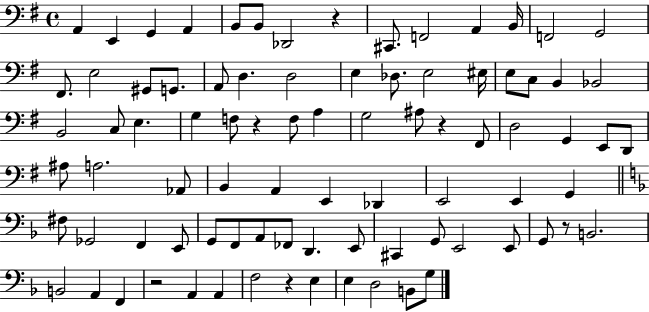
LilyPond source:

{
  \clef bass
  \time 4/4
  \defaultTimeSignature
  \key g \major
  a,4 e,4 g,4 a,4 | b,8 b,8 des,2 r4 | cis,8. f,2 a,4 b,16 | f,2 g,2 | \break fis,8. e2 gis,8 g,8. | a,8 d4. d2 | e4 des8. e2 eis16 | e8 c8 b,4 bes,2 | \break b,2 c8 e4. | g4 f8 r4 f8 a4 | g2 ais8 r4 fis,8 | d2 g,4 e,8 d,8 | \break ais8 a2. aes,8 | b,4 a,4 e,4 des,4 | e,2 e,4 g,4 | \bar "||" \break \key f \major fis8 ges,2 f,4 e,8 | g,8 f,8 a,8 fes,8 d,4. e,8 | cis,4 g,8 e,2 e,8 | g,8 r8 b,2. | \break b,2 a,4 f,4 | r2 a,4 a,4 | f2 r4 e4 | e4 d2 b,8 g8 | \break \bar "|."
}